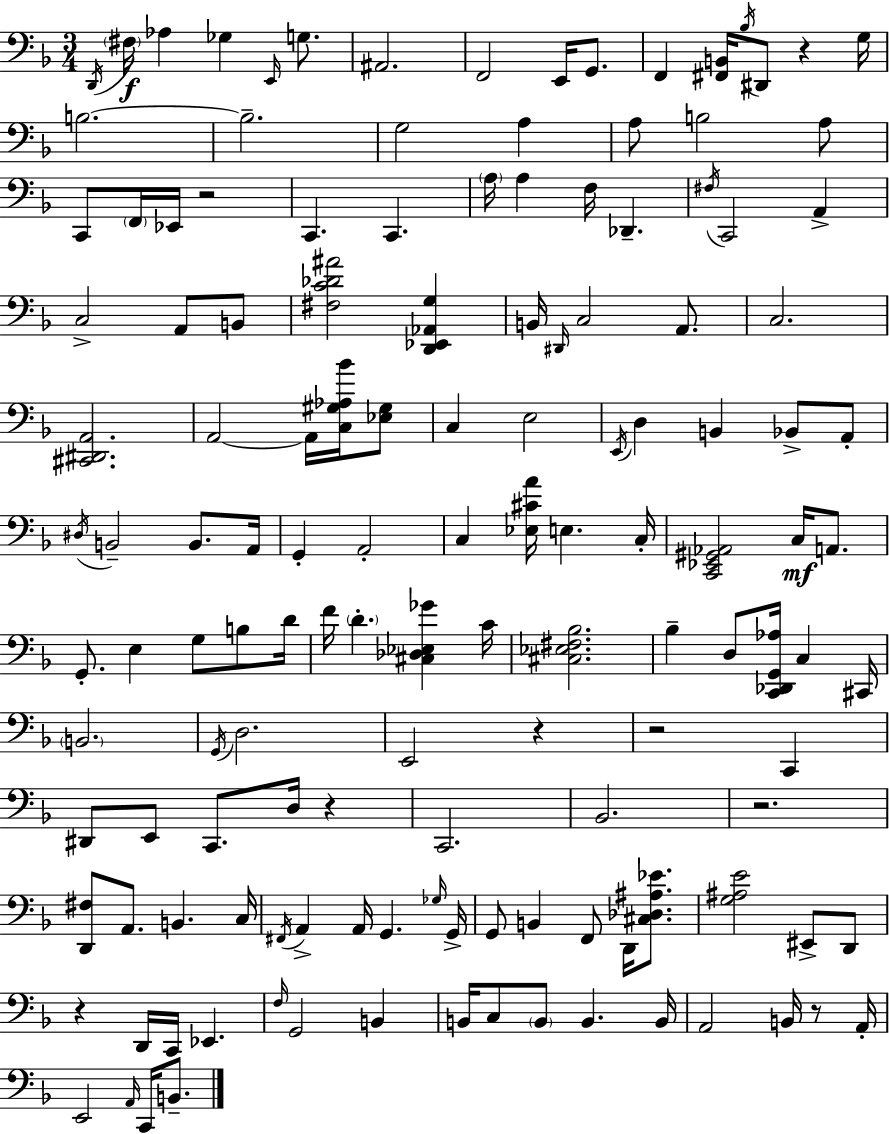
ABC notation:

X:1
T:
M:3/4
L:1/8
K:F clef=bass
{/D,,/2} !f!^F,/2 _A,2 _G,2 {E,,/2} =G,3/2 | ^A,,6 | F,,4 E,,/2 G,,3/2 | F,,2 [^F,,=B,,]/2 {/_B,/2} ^D,, z2 G,/2 |
=B,6- | !tenuto!=B,6 | G,4 A,2 | A, =B,4 A, |
C,, F,,/2 _E,,/2 z4 | C,,3 C,,3 | A,/2 A,2 F,/2 !tenuto!_D,,3 | {/^F,/2} C,,4 !accent!A,,2 |
!accent!C,4 A,, =B,, | [^F,C_D^A]4 [=D,,_E,,_A,,G,]2 | =B,,/2 {^D,,/2} C,4 A,,3/2 | C,6 |
[^C,,^D,,A,,]6 | A,,4- A,,/2 [C,^G,_A,B]/2 [_E,^G,] | C,2 E,4 | {/E,,/2} D,2 =B,,2 !accent!_B,, .A,, |
{/^D,/2} !tenuto!=B,,4 =B,,3/2 A,,/2 | .G,,2 .A,,4 | C,2 [_E,^CA]/2 =E,3 .=C,/2 | [C,,_E,,^G,,_A,,]4 !mf!C,/2 =A,,3/2 |
.G,,3/2 E,2 G, =B, D/2 | F/2 .D3 [^C,_D,_E,_G]2 =C/2 | [^C,_E,^F,B,]6 | !tenuto!B,2 D, [C,,_D,,G,,_A,]/2 C,2 ^C,,/2 |
=B,,6 | {/G,,/2} D,6 | E,,4 z2 | z4 C,,2 |
^D,, E,, C,,3/2 =D,/2 z2 | C,,6 | B,,6 | z6 |
[D,,^F,] A,,3/2 =B,,3 C,/2 | {/^F,,/2} !accent!A,,2 A,,/2 G,,3 {_G,/2} !accent!=G,,/2 | G,, =B,,2 F,, D,,/2 [^C,_D,^A,_E]3/2 | [G,^A,E]4 !accent!^E,, D,, |
z2 D,,/2 C,,/2 _E,,3 | {F,/2} G,,4 =B,,2 | =B,,/2 C, =B,, =B,,3 =B,,/2 | A,,4 =B,,/2 z .A,,/2 |
E,,4 {A,,/2} C,,/2 !tenuto!=B,,3/2 |]